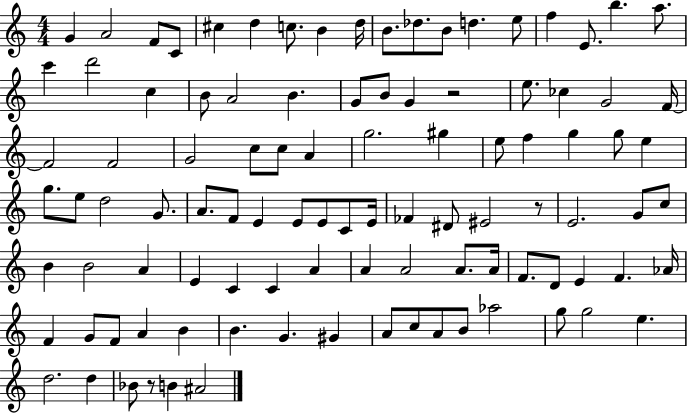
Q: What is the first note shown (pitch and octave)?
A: G4